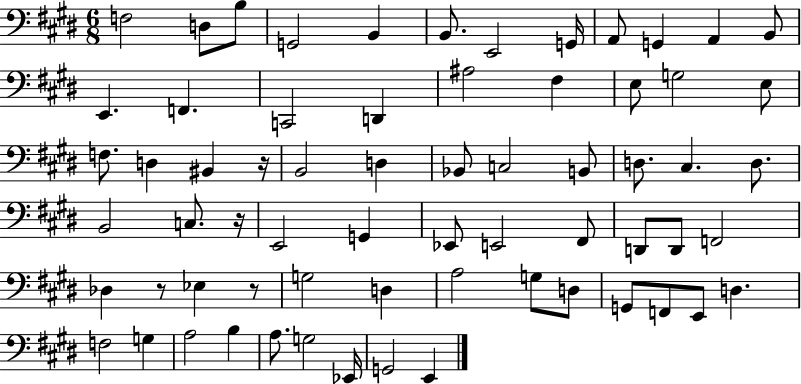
F3/h D3/e B3/e G2/h B2/q B2/e. E2/h G2/s A2/e G2/q A2/q B2/e E2/q. F2/q. C2/h D2/q A#3/h F#3/q E3/e G3/h E3/e F3/e. D3/q B#2/q R/s B2/h D3/q Bb2/e C3/h B2/e D3/e. C#3/q. D3/e. B2/h C3/e. R/s E2/h G2/q Eb2/e E2/h F#2/e D2/e D2/e F2/h Db3/q R/e Eb3/q R/e G3/h D3/q A3/h G3/e D3/e G2/e F2/e E2/e D3/q. F3/h G3/q A3/h B3/q A3/e. G3/h Eb2/s G2/h E2/q